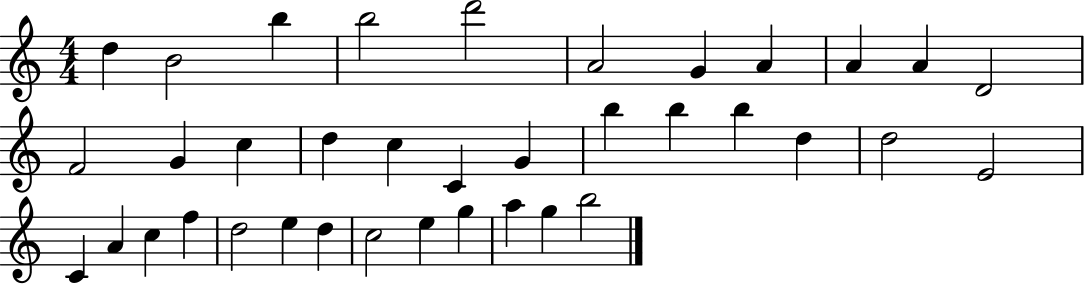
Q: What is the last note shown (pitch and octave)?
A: B5